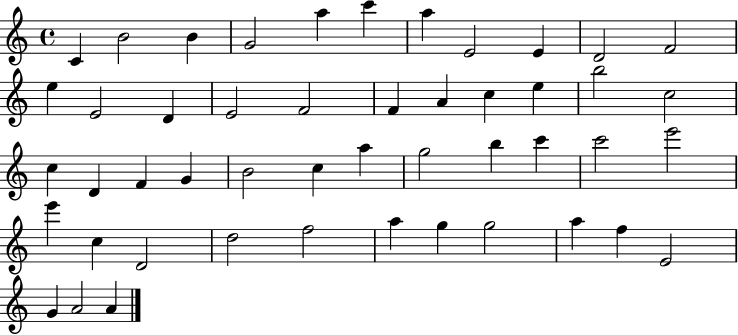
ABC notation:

X:1
T:
M:C
L:1/8
K:C
C2 B4 B2 | G4 a2 c'2 | a2 E4 E2 | D4 F4 |
e2 E4 D2 | E4 F4 | F2 A2 c2 e2 | b4 c4 |
c2 D2 F2 G2 | B4 c2 a2 | g4 b2 c'2 | c'4 e'4 |
e'2 c2 D4 | d4 f4 | a2 g2 g4 | a2 f2 E4 |
G2 A4 A2 |]